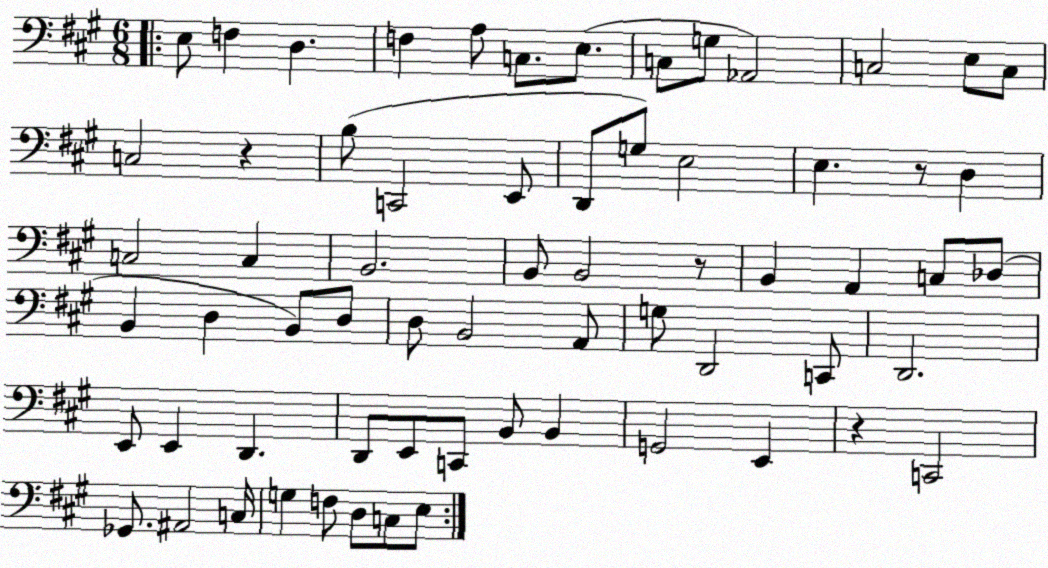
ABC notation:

X:1
T:
M:6/8
L:1/8
K:A clef=bass
|: E, =F,2 D,3 | =F,2 A, =C,3/2 (E,3/2 | =C, =G, _A,,4) | =C,4 E, =C, |
=C,4 z2 | (B, =C,,4 E,, | D,, =G,) E,4 | E,3 z D,2 |
=C,4 =C,2 | B,,6 | B,, B,,4 z | B,,2 A,,2 =C, (_D, |
B,,2 D,2 B,,) D, | D, B,,4 A,, | =G, D,,4 =C,, | D,,6 |
E,, E,,2 D,,3 | D,, E,, =C,, B,, B,,2 | =G,,4 E,,2 | z2 =C,,4 |
_G,,3/2 ^A,,4 =C,/2 | =G,2 =F, D, =C, E, :|